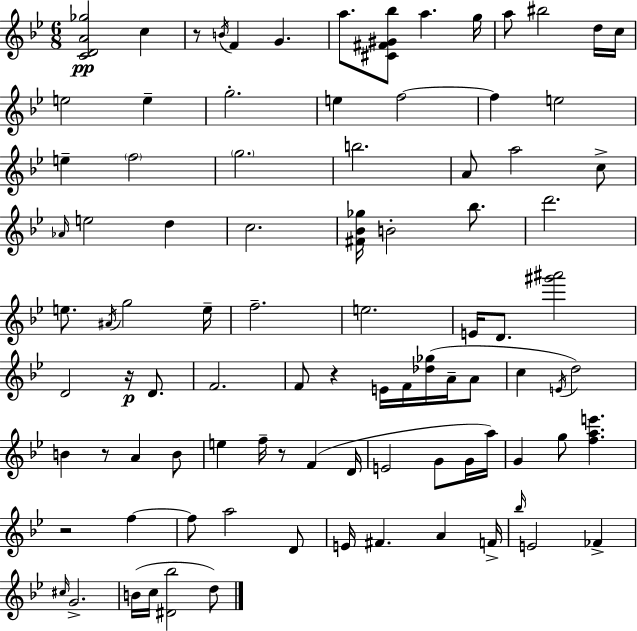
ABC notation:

X:1
T:
M:6/8
L:1/8
K:Bb
!pp![CDA_g]4 c2 | z {/=B/2} F2 G3 | a3/2 [^C^F^Gb] a3 =g/2 | a ^b4 d/2 c/2 |
=e4 !tenuto!=e2 | .g6 | =e2 f4- | f2 =e4 |
!tenuto!=e2 f4 | g6 | =b6 | A a4 !accent!c |
{_A/2} =e4 d2 | c6 | [^FB_g]/2 .=B4 _b3/2 | d'6 |
=e3/2 {/^A/2} g4 !tenuto!=e/2 | !tenuto!f6 | =e6 | =E/2 D3/2 [^g'^a']4 |
D4 !p!z/2 D3/2 | F6 | F z2 =E/2 F/2 ([_d_g]/2 !tenuto!A/2 A | c2 {/=E/2} d4) |
=B2 z A2 =B | =e2 !tenuto!f/2 z (F2 D/2 | =E4 G G/2 a/2) | G2 g [fa=e']3 |
z4 f2- | f a4 D | =E/2 ^F3 A2 !accent!=F/2 | {b/2} =E4 !accent!_F2 |
{^c/2} !accent!G6 | (=B/2 c/2 [^D_b]4 =d) |]